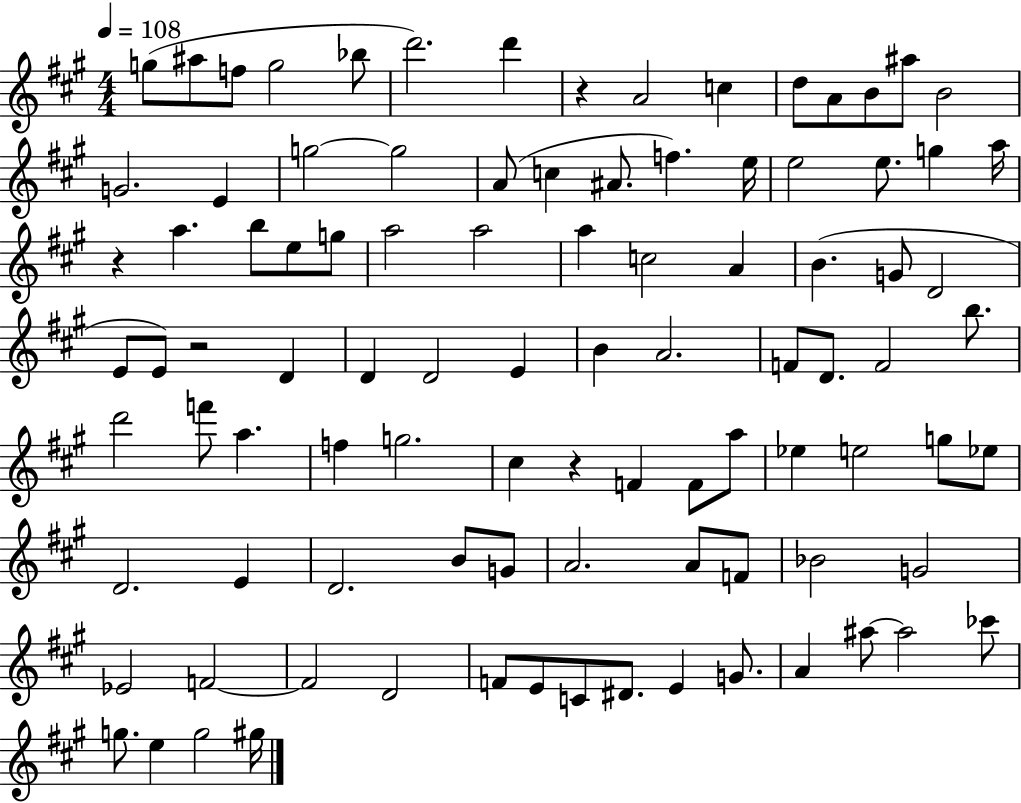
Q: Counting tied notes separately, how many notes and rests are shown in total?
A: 96